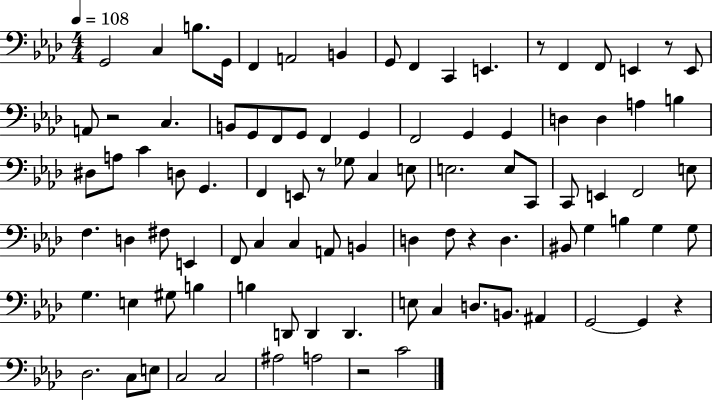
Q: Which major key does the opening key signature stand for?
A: Ab major